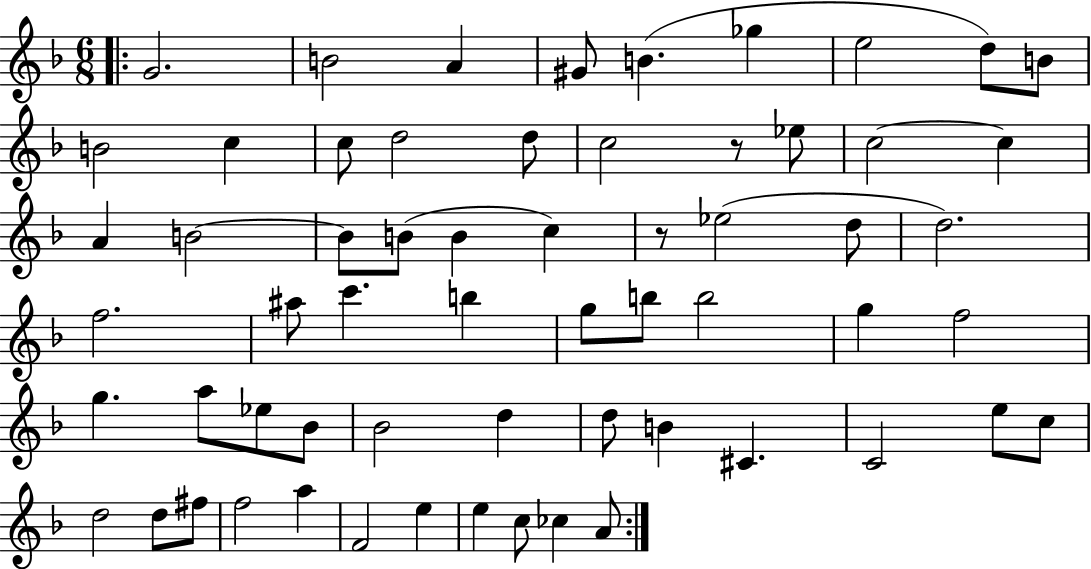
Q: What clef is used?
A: treble